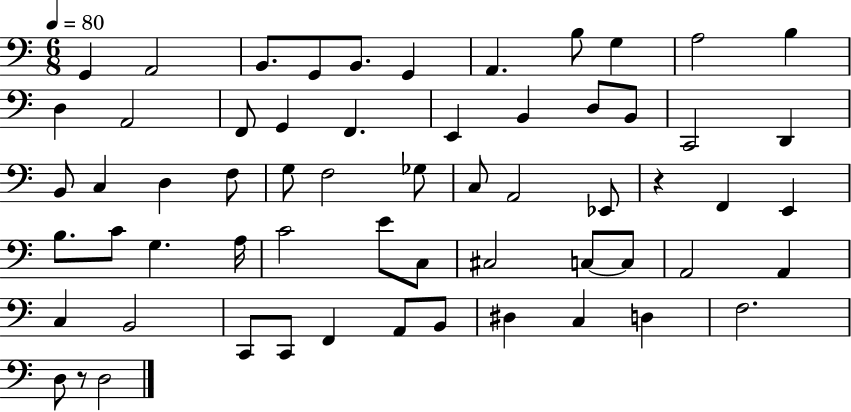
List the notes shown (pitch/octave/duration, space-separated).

G2/q A2/h B2/e. G2/e B2/e. G2/q A2/q. B3/e G3/q A3/h B3/q D3/q A2/h F2/e G2/q F2/q. E2/q B2/q D3/e B2/e C2/h D2/q B2/e C3/q D3/q F3/e G3/e F3/h Gb3/e C3/e A2/h Eb2/e R/q F2/q E2/q B3/e. C4/e G3/q. A3/s C4/h E4/e C3/e C#3/h C3/e C3/e A2/h A2/q C3/q B2/h C2/e C2/e F2/q A2/e B2/e D#3/q C3/q D3/q F3/h. D3/e R/e D3/h